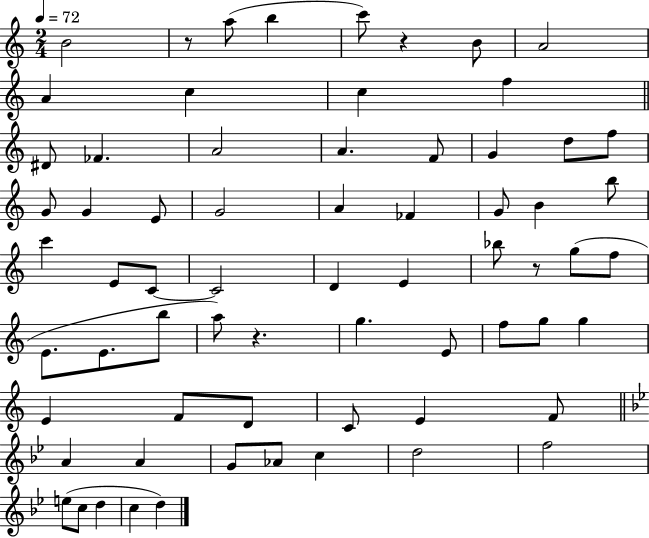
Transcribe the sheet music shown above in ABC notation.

X:1
T:
M:2/4
L:1/8
Q:1/4=72
K:C
B4 | z (a b2 | c') z2 B | A4 |
A2 c2 | c2 f2 ||
K:C
^D _F3 | A4 | A3 F | G2 d f |
G G2 E | G4 | A2 _F2 | G B2 b |
c'2 E C- | C4 | D2 E2 | _b z (g f |
E3/2 E3/2 b | a) z3 | g3 E | f g g2 |
E2 F D | C E2 F ||
K:Gm
A2 A2 | G _A c2 | d4 | f4 |
(=e c d2 | c2 d2) |]